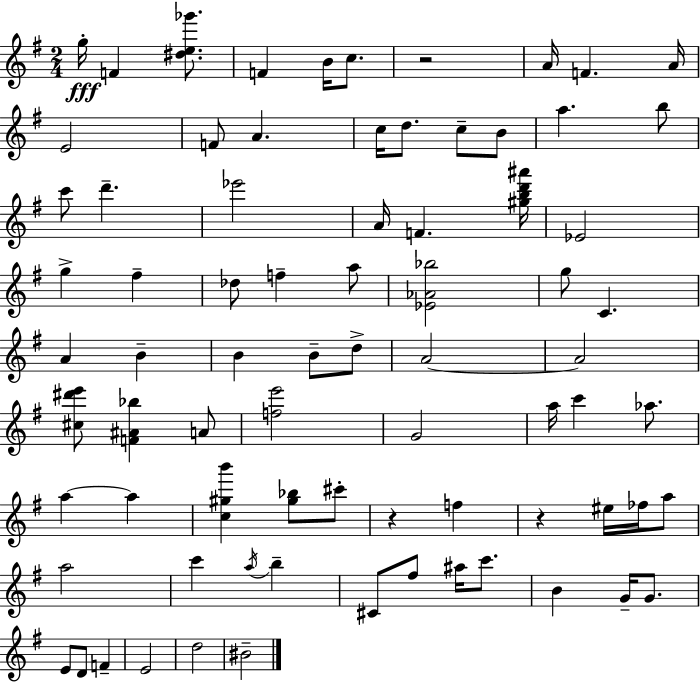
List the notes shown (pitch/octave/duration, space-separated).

G5/s F4/q [D#5,E5,Gb6]/e. F4/q B4/s C5/e. R/h A4/s F4/q. A4/s E4/h F4/e A4/q. C5/s D5/e. C5/e B4/e A5/q. B5/e C6/e D6/q. Eb6/h A4/s F4/q. [G#5,B5,D6,A#6]/s Eb4/h G5/q F#5/q Db5/e F5/q A5/e [Eb4,Ab4,Bb5]/h G5/e C4/q. A4/q B4/q B4/q B4/e D5/e A4/h A4/h [C#5,D#6,E6]/e [F4,A#4,Bb5]/q A4/e [F5,E6]/h G4/h A5/s C6/q Ab5/e. A5/q A5/q [C5,G#5,B6]/q [G#5,Bb5]/e C#6/e R/q F5/q R/q E#5/s Fb5/s A5/e A5/h C6/q {A5/s} B5/q C#4/e F#5/e A#5/s C6/e. B4/q G4/s G4/e. E4/e D4/e F4/q E4/h D5/h B#4/h